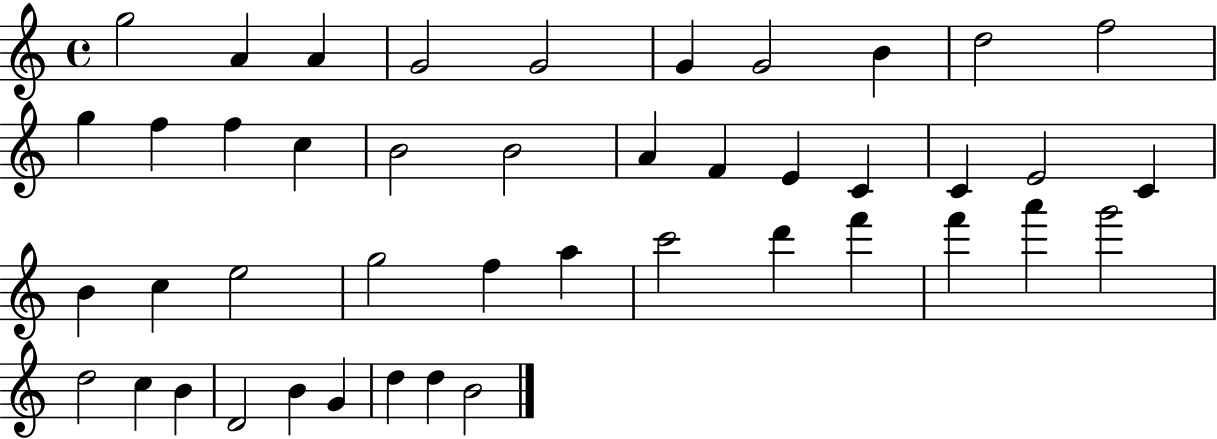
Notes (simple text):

G5/h A4/q A4/q G4/h G4/h G4/q G4/h B4/q D5/h F5/h G5/q F5/q F5/q C5/q B4/h B4/h A4/q F4/q E4/q C4/q C4/q E4/h C4/q B4/q C5/q E5/h G5/h F5/q A5/q C6/h D6/q F6/q F6/q A6/q G6/h D5/h C5/q B4/q D4/h B4/q G4/q D5/q D5/q B4/h